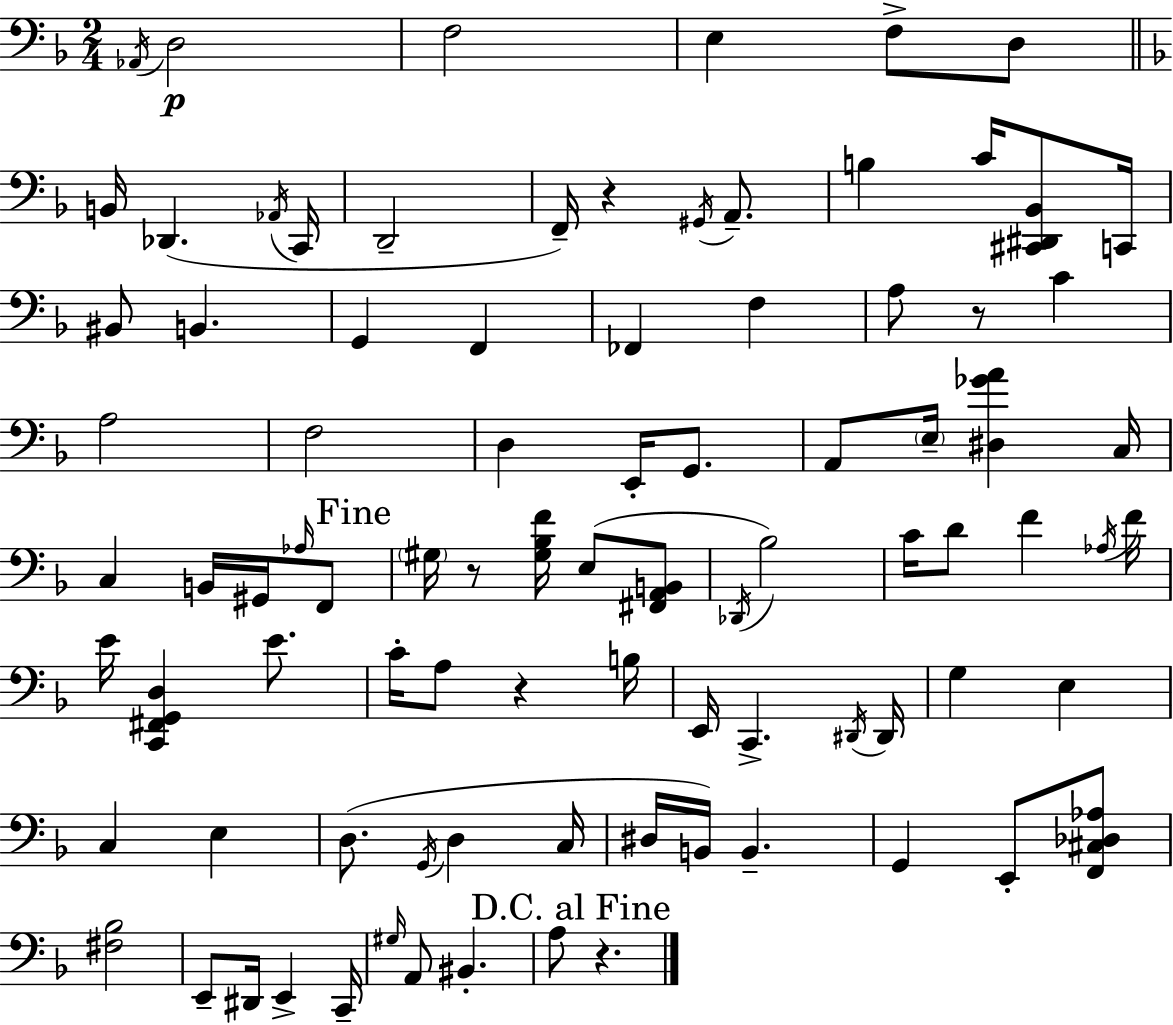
X:1
T:
M:2/4
L:1/8
K:F clef=bass
{/_A,,/2} !p!D,4 | F,4 | E,2 !accent!F, D, ||
K:F clef=bass
=B,,/2 (_D,,3 {/_A,,/2} C,,/2 | !tenuto!D,,4 | !tenuto!F,,/2) z2 {/^G,,/2} !tenuto!A,,3/2 | =B,2 C/2 [^C,,^D,,_B,,] =C,,/2 |
^B,, =B,,3 | G,,2 F,,2 | _F,,2 =F,2 | A, z C2 |
A,4 | F,4 | D,2 .E,,/2 G,,3/2 | A,, !tenuto!E,/2 [^D,_GA]2 C,/2 |
C,2 =B,,/2 ^G,,/2 {_A,/2} F,, "^Fine"| ^G,/2 z [^G,B,F]/2 (E, [^F,,A,,=B,,] | {/_D,,/2} B,4) | C/2 D F2 {/_A,/2} F/2 |
E/2 [C,,^F,,G,,D,]2 E3/2 | .C/2 A, z2 =B,/2 | E,,/2 !accent!C,,3 {/^D,,/2} ^D,,/2 | G,2 E,2 |
C,2 E,2 | (D,3/2 {/G,,/2} D,2 C,/2 | ^D,/2 =B,,/2) !tenuto!=B,,3 | G,,2 .E,, [F,,^C,_D,_A,] |
[^F,B,]4 | !tenuto!E,, ^D,,/2 !accent!E,,2 !tenuto!C,,/2 | {^G,/2} A,, .^B,,3 | A, z3 "^D.C. al Fine"|]